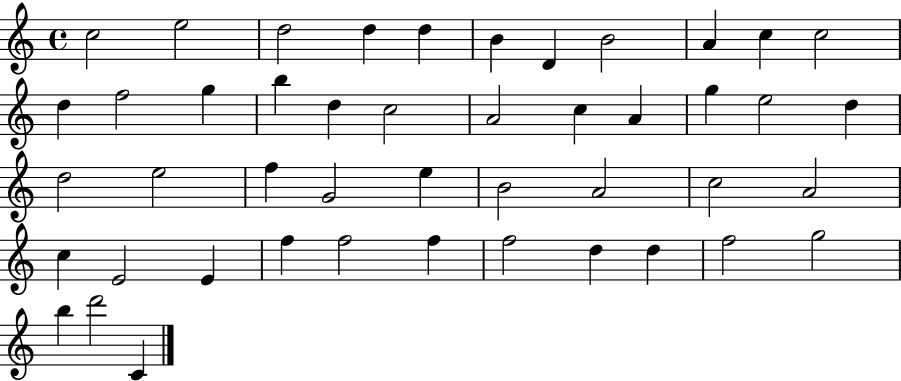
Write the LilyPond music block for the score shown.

{
  \clef treble
  \time 4/4
  \defaultTimeSignature
  \key c \major
  c''2 e''2 | d''2 d''4 d''4 | b'4 d'4 b'2 | a'4 c''4 c''2 | \break d''4 f''2 g''4 | b''4 d''4 c''2 | a'2 c''4 a'4 | g''4 e''2 d''4 | \break d''2 e''2 | f''4 g'2 e''4 | b'2 a'2 | c''2 a'2 | \break c''4 e'2 e'4 | f''4 f''2 f''4 | f''2 d''4 d''4 | f''2 g''2 | \break b''4 d'''2 c'4 | \bar "|."
}